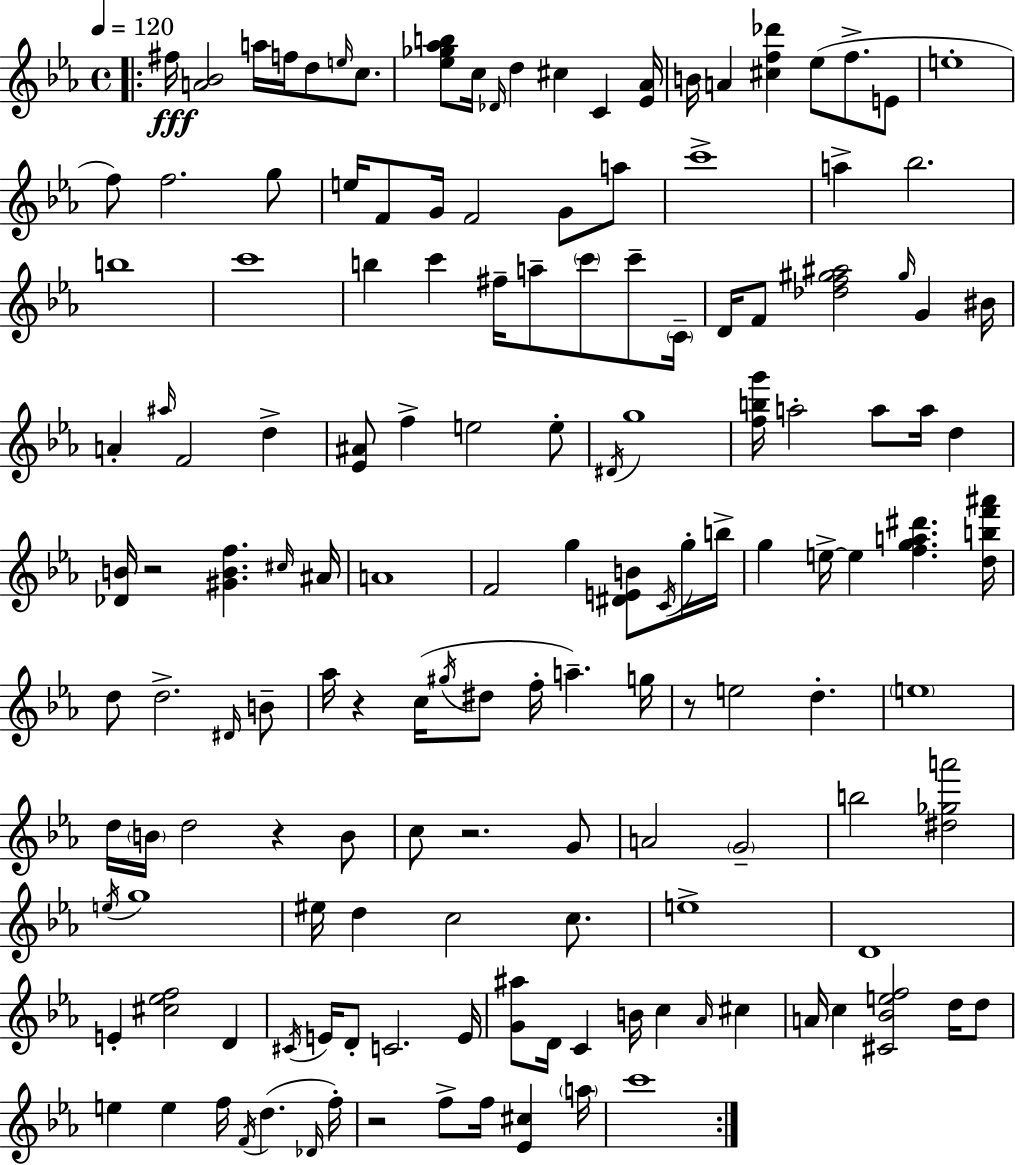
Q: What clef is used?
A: treble